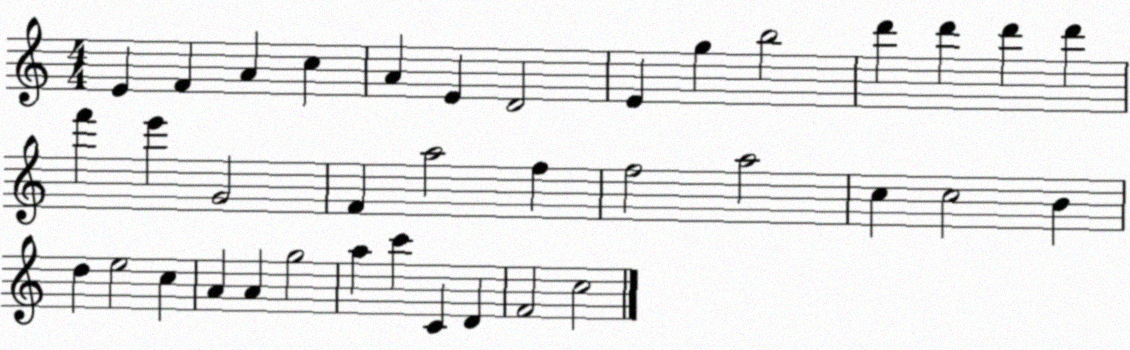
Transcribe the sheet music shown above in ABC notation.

X:1
T:
M:4/4
L:1/8
K:C
E2 F2 A2 c2 | A2 E2 D4 | E2 g2 b4 | d'2 d'2 d'2 d'2 |
f'2 e'2 G4 | F2 a4 f2 | f4 a4 | c2 c4 B2 |
d2 e4 c2 | A2 A2 g4 | a2 c'2 C2 D2 | F4 c4 |]